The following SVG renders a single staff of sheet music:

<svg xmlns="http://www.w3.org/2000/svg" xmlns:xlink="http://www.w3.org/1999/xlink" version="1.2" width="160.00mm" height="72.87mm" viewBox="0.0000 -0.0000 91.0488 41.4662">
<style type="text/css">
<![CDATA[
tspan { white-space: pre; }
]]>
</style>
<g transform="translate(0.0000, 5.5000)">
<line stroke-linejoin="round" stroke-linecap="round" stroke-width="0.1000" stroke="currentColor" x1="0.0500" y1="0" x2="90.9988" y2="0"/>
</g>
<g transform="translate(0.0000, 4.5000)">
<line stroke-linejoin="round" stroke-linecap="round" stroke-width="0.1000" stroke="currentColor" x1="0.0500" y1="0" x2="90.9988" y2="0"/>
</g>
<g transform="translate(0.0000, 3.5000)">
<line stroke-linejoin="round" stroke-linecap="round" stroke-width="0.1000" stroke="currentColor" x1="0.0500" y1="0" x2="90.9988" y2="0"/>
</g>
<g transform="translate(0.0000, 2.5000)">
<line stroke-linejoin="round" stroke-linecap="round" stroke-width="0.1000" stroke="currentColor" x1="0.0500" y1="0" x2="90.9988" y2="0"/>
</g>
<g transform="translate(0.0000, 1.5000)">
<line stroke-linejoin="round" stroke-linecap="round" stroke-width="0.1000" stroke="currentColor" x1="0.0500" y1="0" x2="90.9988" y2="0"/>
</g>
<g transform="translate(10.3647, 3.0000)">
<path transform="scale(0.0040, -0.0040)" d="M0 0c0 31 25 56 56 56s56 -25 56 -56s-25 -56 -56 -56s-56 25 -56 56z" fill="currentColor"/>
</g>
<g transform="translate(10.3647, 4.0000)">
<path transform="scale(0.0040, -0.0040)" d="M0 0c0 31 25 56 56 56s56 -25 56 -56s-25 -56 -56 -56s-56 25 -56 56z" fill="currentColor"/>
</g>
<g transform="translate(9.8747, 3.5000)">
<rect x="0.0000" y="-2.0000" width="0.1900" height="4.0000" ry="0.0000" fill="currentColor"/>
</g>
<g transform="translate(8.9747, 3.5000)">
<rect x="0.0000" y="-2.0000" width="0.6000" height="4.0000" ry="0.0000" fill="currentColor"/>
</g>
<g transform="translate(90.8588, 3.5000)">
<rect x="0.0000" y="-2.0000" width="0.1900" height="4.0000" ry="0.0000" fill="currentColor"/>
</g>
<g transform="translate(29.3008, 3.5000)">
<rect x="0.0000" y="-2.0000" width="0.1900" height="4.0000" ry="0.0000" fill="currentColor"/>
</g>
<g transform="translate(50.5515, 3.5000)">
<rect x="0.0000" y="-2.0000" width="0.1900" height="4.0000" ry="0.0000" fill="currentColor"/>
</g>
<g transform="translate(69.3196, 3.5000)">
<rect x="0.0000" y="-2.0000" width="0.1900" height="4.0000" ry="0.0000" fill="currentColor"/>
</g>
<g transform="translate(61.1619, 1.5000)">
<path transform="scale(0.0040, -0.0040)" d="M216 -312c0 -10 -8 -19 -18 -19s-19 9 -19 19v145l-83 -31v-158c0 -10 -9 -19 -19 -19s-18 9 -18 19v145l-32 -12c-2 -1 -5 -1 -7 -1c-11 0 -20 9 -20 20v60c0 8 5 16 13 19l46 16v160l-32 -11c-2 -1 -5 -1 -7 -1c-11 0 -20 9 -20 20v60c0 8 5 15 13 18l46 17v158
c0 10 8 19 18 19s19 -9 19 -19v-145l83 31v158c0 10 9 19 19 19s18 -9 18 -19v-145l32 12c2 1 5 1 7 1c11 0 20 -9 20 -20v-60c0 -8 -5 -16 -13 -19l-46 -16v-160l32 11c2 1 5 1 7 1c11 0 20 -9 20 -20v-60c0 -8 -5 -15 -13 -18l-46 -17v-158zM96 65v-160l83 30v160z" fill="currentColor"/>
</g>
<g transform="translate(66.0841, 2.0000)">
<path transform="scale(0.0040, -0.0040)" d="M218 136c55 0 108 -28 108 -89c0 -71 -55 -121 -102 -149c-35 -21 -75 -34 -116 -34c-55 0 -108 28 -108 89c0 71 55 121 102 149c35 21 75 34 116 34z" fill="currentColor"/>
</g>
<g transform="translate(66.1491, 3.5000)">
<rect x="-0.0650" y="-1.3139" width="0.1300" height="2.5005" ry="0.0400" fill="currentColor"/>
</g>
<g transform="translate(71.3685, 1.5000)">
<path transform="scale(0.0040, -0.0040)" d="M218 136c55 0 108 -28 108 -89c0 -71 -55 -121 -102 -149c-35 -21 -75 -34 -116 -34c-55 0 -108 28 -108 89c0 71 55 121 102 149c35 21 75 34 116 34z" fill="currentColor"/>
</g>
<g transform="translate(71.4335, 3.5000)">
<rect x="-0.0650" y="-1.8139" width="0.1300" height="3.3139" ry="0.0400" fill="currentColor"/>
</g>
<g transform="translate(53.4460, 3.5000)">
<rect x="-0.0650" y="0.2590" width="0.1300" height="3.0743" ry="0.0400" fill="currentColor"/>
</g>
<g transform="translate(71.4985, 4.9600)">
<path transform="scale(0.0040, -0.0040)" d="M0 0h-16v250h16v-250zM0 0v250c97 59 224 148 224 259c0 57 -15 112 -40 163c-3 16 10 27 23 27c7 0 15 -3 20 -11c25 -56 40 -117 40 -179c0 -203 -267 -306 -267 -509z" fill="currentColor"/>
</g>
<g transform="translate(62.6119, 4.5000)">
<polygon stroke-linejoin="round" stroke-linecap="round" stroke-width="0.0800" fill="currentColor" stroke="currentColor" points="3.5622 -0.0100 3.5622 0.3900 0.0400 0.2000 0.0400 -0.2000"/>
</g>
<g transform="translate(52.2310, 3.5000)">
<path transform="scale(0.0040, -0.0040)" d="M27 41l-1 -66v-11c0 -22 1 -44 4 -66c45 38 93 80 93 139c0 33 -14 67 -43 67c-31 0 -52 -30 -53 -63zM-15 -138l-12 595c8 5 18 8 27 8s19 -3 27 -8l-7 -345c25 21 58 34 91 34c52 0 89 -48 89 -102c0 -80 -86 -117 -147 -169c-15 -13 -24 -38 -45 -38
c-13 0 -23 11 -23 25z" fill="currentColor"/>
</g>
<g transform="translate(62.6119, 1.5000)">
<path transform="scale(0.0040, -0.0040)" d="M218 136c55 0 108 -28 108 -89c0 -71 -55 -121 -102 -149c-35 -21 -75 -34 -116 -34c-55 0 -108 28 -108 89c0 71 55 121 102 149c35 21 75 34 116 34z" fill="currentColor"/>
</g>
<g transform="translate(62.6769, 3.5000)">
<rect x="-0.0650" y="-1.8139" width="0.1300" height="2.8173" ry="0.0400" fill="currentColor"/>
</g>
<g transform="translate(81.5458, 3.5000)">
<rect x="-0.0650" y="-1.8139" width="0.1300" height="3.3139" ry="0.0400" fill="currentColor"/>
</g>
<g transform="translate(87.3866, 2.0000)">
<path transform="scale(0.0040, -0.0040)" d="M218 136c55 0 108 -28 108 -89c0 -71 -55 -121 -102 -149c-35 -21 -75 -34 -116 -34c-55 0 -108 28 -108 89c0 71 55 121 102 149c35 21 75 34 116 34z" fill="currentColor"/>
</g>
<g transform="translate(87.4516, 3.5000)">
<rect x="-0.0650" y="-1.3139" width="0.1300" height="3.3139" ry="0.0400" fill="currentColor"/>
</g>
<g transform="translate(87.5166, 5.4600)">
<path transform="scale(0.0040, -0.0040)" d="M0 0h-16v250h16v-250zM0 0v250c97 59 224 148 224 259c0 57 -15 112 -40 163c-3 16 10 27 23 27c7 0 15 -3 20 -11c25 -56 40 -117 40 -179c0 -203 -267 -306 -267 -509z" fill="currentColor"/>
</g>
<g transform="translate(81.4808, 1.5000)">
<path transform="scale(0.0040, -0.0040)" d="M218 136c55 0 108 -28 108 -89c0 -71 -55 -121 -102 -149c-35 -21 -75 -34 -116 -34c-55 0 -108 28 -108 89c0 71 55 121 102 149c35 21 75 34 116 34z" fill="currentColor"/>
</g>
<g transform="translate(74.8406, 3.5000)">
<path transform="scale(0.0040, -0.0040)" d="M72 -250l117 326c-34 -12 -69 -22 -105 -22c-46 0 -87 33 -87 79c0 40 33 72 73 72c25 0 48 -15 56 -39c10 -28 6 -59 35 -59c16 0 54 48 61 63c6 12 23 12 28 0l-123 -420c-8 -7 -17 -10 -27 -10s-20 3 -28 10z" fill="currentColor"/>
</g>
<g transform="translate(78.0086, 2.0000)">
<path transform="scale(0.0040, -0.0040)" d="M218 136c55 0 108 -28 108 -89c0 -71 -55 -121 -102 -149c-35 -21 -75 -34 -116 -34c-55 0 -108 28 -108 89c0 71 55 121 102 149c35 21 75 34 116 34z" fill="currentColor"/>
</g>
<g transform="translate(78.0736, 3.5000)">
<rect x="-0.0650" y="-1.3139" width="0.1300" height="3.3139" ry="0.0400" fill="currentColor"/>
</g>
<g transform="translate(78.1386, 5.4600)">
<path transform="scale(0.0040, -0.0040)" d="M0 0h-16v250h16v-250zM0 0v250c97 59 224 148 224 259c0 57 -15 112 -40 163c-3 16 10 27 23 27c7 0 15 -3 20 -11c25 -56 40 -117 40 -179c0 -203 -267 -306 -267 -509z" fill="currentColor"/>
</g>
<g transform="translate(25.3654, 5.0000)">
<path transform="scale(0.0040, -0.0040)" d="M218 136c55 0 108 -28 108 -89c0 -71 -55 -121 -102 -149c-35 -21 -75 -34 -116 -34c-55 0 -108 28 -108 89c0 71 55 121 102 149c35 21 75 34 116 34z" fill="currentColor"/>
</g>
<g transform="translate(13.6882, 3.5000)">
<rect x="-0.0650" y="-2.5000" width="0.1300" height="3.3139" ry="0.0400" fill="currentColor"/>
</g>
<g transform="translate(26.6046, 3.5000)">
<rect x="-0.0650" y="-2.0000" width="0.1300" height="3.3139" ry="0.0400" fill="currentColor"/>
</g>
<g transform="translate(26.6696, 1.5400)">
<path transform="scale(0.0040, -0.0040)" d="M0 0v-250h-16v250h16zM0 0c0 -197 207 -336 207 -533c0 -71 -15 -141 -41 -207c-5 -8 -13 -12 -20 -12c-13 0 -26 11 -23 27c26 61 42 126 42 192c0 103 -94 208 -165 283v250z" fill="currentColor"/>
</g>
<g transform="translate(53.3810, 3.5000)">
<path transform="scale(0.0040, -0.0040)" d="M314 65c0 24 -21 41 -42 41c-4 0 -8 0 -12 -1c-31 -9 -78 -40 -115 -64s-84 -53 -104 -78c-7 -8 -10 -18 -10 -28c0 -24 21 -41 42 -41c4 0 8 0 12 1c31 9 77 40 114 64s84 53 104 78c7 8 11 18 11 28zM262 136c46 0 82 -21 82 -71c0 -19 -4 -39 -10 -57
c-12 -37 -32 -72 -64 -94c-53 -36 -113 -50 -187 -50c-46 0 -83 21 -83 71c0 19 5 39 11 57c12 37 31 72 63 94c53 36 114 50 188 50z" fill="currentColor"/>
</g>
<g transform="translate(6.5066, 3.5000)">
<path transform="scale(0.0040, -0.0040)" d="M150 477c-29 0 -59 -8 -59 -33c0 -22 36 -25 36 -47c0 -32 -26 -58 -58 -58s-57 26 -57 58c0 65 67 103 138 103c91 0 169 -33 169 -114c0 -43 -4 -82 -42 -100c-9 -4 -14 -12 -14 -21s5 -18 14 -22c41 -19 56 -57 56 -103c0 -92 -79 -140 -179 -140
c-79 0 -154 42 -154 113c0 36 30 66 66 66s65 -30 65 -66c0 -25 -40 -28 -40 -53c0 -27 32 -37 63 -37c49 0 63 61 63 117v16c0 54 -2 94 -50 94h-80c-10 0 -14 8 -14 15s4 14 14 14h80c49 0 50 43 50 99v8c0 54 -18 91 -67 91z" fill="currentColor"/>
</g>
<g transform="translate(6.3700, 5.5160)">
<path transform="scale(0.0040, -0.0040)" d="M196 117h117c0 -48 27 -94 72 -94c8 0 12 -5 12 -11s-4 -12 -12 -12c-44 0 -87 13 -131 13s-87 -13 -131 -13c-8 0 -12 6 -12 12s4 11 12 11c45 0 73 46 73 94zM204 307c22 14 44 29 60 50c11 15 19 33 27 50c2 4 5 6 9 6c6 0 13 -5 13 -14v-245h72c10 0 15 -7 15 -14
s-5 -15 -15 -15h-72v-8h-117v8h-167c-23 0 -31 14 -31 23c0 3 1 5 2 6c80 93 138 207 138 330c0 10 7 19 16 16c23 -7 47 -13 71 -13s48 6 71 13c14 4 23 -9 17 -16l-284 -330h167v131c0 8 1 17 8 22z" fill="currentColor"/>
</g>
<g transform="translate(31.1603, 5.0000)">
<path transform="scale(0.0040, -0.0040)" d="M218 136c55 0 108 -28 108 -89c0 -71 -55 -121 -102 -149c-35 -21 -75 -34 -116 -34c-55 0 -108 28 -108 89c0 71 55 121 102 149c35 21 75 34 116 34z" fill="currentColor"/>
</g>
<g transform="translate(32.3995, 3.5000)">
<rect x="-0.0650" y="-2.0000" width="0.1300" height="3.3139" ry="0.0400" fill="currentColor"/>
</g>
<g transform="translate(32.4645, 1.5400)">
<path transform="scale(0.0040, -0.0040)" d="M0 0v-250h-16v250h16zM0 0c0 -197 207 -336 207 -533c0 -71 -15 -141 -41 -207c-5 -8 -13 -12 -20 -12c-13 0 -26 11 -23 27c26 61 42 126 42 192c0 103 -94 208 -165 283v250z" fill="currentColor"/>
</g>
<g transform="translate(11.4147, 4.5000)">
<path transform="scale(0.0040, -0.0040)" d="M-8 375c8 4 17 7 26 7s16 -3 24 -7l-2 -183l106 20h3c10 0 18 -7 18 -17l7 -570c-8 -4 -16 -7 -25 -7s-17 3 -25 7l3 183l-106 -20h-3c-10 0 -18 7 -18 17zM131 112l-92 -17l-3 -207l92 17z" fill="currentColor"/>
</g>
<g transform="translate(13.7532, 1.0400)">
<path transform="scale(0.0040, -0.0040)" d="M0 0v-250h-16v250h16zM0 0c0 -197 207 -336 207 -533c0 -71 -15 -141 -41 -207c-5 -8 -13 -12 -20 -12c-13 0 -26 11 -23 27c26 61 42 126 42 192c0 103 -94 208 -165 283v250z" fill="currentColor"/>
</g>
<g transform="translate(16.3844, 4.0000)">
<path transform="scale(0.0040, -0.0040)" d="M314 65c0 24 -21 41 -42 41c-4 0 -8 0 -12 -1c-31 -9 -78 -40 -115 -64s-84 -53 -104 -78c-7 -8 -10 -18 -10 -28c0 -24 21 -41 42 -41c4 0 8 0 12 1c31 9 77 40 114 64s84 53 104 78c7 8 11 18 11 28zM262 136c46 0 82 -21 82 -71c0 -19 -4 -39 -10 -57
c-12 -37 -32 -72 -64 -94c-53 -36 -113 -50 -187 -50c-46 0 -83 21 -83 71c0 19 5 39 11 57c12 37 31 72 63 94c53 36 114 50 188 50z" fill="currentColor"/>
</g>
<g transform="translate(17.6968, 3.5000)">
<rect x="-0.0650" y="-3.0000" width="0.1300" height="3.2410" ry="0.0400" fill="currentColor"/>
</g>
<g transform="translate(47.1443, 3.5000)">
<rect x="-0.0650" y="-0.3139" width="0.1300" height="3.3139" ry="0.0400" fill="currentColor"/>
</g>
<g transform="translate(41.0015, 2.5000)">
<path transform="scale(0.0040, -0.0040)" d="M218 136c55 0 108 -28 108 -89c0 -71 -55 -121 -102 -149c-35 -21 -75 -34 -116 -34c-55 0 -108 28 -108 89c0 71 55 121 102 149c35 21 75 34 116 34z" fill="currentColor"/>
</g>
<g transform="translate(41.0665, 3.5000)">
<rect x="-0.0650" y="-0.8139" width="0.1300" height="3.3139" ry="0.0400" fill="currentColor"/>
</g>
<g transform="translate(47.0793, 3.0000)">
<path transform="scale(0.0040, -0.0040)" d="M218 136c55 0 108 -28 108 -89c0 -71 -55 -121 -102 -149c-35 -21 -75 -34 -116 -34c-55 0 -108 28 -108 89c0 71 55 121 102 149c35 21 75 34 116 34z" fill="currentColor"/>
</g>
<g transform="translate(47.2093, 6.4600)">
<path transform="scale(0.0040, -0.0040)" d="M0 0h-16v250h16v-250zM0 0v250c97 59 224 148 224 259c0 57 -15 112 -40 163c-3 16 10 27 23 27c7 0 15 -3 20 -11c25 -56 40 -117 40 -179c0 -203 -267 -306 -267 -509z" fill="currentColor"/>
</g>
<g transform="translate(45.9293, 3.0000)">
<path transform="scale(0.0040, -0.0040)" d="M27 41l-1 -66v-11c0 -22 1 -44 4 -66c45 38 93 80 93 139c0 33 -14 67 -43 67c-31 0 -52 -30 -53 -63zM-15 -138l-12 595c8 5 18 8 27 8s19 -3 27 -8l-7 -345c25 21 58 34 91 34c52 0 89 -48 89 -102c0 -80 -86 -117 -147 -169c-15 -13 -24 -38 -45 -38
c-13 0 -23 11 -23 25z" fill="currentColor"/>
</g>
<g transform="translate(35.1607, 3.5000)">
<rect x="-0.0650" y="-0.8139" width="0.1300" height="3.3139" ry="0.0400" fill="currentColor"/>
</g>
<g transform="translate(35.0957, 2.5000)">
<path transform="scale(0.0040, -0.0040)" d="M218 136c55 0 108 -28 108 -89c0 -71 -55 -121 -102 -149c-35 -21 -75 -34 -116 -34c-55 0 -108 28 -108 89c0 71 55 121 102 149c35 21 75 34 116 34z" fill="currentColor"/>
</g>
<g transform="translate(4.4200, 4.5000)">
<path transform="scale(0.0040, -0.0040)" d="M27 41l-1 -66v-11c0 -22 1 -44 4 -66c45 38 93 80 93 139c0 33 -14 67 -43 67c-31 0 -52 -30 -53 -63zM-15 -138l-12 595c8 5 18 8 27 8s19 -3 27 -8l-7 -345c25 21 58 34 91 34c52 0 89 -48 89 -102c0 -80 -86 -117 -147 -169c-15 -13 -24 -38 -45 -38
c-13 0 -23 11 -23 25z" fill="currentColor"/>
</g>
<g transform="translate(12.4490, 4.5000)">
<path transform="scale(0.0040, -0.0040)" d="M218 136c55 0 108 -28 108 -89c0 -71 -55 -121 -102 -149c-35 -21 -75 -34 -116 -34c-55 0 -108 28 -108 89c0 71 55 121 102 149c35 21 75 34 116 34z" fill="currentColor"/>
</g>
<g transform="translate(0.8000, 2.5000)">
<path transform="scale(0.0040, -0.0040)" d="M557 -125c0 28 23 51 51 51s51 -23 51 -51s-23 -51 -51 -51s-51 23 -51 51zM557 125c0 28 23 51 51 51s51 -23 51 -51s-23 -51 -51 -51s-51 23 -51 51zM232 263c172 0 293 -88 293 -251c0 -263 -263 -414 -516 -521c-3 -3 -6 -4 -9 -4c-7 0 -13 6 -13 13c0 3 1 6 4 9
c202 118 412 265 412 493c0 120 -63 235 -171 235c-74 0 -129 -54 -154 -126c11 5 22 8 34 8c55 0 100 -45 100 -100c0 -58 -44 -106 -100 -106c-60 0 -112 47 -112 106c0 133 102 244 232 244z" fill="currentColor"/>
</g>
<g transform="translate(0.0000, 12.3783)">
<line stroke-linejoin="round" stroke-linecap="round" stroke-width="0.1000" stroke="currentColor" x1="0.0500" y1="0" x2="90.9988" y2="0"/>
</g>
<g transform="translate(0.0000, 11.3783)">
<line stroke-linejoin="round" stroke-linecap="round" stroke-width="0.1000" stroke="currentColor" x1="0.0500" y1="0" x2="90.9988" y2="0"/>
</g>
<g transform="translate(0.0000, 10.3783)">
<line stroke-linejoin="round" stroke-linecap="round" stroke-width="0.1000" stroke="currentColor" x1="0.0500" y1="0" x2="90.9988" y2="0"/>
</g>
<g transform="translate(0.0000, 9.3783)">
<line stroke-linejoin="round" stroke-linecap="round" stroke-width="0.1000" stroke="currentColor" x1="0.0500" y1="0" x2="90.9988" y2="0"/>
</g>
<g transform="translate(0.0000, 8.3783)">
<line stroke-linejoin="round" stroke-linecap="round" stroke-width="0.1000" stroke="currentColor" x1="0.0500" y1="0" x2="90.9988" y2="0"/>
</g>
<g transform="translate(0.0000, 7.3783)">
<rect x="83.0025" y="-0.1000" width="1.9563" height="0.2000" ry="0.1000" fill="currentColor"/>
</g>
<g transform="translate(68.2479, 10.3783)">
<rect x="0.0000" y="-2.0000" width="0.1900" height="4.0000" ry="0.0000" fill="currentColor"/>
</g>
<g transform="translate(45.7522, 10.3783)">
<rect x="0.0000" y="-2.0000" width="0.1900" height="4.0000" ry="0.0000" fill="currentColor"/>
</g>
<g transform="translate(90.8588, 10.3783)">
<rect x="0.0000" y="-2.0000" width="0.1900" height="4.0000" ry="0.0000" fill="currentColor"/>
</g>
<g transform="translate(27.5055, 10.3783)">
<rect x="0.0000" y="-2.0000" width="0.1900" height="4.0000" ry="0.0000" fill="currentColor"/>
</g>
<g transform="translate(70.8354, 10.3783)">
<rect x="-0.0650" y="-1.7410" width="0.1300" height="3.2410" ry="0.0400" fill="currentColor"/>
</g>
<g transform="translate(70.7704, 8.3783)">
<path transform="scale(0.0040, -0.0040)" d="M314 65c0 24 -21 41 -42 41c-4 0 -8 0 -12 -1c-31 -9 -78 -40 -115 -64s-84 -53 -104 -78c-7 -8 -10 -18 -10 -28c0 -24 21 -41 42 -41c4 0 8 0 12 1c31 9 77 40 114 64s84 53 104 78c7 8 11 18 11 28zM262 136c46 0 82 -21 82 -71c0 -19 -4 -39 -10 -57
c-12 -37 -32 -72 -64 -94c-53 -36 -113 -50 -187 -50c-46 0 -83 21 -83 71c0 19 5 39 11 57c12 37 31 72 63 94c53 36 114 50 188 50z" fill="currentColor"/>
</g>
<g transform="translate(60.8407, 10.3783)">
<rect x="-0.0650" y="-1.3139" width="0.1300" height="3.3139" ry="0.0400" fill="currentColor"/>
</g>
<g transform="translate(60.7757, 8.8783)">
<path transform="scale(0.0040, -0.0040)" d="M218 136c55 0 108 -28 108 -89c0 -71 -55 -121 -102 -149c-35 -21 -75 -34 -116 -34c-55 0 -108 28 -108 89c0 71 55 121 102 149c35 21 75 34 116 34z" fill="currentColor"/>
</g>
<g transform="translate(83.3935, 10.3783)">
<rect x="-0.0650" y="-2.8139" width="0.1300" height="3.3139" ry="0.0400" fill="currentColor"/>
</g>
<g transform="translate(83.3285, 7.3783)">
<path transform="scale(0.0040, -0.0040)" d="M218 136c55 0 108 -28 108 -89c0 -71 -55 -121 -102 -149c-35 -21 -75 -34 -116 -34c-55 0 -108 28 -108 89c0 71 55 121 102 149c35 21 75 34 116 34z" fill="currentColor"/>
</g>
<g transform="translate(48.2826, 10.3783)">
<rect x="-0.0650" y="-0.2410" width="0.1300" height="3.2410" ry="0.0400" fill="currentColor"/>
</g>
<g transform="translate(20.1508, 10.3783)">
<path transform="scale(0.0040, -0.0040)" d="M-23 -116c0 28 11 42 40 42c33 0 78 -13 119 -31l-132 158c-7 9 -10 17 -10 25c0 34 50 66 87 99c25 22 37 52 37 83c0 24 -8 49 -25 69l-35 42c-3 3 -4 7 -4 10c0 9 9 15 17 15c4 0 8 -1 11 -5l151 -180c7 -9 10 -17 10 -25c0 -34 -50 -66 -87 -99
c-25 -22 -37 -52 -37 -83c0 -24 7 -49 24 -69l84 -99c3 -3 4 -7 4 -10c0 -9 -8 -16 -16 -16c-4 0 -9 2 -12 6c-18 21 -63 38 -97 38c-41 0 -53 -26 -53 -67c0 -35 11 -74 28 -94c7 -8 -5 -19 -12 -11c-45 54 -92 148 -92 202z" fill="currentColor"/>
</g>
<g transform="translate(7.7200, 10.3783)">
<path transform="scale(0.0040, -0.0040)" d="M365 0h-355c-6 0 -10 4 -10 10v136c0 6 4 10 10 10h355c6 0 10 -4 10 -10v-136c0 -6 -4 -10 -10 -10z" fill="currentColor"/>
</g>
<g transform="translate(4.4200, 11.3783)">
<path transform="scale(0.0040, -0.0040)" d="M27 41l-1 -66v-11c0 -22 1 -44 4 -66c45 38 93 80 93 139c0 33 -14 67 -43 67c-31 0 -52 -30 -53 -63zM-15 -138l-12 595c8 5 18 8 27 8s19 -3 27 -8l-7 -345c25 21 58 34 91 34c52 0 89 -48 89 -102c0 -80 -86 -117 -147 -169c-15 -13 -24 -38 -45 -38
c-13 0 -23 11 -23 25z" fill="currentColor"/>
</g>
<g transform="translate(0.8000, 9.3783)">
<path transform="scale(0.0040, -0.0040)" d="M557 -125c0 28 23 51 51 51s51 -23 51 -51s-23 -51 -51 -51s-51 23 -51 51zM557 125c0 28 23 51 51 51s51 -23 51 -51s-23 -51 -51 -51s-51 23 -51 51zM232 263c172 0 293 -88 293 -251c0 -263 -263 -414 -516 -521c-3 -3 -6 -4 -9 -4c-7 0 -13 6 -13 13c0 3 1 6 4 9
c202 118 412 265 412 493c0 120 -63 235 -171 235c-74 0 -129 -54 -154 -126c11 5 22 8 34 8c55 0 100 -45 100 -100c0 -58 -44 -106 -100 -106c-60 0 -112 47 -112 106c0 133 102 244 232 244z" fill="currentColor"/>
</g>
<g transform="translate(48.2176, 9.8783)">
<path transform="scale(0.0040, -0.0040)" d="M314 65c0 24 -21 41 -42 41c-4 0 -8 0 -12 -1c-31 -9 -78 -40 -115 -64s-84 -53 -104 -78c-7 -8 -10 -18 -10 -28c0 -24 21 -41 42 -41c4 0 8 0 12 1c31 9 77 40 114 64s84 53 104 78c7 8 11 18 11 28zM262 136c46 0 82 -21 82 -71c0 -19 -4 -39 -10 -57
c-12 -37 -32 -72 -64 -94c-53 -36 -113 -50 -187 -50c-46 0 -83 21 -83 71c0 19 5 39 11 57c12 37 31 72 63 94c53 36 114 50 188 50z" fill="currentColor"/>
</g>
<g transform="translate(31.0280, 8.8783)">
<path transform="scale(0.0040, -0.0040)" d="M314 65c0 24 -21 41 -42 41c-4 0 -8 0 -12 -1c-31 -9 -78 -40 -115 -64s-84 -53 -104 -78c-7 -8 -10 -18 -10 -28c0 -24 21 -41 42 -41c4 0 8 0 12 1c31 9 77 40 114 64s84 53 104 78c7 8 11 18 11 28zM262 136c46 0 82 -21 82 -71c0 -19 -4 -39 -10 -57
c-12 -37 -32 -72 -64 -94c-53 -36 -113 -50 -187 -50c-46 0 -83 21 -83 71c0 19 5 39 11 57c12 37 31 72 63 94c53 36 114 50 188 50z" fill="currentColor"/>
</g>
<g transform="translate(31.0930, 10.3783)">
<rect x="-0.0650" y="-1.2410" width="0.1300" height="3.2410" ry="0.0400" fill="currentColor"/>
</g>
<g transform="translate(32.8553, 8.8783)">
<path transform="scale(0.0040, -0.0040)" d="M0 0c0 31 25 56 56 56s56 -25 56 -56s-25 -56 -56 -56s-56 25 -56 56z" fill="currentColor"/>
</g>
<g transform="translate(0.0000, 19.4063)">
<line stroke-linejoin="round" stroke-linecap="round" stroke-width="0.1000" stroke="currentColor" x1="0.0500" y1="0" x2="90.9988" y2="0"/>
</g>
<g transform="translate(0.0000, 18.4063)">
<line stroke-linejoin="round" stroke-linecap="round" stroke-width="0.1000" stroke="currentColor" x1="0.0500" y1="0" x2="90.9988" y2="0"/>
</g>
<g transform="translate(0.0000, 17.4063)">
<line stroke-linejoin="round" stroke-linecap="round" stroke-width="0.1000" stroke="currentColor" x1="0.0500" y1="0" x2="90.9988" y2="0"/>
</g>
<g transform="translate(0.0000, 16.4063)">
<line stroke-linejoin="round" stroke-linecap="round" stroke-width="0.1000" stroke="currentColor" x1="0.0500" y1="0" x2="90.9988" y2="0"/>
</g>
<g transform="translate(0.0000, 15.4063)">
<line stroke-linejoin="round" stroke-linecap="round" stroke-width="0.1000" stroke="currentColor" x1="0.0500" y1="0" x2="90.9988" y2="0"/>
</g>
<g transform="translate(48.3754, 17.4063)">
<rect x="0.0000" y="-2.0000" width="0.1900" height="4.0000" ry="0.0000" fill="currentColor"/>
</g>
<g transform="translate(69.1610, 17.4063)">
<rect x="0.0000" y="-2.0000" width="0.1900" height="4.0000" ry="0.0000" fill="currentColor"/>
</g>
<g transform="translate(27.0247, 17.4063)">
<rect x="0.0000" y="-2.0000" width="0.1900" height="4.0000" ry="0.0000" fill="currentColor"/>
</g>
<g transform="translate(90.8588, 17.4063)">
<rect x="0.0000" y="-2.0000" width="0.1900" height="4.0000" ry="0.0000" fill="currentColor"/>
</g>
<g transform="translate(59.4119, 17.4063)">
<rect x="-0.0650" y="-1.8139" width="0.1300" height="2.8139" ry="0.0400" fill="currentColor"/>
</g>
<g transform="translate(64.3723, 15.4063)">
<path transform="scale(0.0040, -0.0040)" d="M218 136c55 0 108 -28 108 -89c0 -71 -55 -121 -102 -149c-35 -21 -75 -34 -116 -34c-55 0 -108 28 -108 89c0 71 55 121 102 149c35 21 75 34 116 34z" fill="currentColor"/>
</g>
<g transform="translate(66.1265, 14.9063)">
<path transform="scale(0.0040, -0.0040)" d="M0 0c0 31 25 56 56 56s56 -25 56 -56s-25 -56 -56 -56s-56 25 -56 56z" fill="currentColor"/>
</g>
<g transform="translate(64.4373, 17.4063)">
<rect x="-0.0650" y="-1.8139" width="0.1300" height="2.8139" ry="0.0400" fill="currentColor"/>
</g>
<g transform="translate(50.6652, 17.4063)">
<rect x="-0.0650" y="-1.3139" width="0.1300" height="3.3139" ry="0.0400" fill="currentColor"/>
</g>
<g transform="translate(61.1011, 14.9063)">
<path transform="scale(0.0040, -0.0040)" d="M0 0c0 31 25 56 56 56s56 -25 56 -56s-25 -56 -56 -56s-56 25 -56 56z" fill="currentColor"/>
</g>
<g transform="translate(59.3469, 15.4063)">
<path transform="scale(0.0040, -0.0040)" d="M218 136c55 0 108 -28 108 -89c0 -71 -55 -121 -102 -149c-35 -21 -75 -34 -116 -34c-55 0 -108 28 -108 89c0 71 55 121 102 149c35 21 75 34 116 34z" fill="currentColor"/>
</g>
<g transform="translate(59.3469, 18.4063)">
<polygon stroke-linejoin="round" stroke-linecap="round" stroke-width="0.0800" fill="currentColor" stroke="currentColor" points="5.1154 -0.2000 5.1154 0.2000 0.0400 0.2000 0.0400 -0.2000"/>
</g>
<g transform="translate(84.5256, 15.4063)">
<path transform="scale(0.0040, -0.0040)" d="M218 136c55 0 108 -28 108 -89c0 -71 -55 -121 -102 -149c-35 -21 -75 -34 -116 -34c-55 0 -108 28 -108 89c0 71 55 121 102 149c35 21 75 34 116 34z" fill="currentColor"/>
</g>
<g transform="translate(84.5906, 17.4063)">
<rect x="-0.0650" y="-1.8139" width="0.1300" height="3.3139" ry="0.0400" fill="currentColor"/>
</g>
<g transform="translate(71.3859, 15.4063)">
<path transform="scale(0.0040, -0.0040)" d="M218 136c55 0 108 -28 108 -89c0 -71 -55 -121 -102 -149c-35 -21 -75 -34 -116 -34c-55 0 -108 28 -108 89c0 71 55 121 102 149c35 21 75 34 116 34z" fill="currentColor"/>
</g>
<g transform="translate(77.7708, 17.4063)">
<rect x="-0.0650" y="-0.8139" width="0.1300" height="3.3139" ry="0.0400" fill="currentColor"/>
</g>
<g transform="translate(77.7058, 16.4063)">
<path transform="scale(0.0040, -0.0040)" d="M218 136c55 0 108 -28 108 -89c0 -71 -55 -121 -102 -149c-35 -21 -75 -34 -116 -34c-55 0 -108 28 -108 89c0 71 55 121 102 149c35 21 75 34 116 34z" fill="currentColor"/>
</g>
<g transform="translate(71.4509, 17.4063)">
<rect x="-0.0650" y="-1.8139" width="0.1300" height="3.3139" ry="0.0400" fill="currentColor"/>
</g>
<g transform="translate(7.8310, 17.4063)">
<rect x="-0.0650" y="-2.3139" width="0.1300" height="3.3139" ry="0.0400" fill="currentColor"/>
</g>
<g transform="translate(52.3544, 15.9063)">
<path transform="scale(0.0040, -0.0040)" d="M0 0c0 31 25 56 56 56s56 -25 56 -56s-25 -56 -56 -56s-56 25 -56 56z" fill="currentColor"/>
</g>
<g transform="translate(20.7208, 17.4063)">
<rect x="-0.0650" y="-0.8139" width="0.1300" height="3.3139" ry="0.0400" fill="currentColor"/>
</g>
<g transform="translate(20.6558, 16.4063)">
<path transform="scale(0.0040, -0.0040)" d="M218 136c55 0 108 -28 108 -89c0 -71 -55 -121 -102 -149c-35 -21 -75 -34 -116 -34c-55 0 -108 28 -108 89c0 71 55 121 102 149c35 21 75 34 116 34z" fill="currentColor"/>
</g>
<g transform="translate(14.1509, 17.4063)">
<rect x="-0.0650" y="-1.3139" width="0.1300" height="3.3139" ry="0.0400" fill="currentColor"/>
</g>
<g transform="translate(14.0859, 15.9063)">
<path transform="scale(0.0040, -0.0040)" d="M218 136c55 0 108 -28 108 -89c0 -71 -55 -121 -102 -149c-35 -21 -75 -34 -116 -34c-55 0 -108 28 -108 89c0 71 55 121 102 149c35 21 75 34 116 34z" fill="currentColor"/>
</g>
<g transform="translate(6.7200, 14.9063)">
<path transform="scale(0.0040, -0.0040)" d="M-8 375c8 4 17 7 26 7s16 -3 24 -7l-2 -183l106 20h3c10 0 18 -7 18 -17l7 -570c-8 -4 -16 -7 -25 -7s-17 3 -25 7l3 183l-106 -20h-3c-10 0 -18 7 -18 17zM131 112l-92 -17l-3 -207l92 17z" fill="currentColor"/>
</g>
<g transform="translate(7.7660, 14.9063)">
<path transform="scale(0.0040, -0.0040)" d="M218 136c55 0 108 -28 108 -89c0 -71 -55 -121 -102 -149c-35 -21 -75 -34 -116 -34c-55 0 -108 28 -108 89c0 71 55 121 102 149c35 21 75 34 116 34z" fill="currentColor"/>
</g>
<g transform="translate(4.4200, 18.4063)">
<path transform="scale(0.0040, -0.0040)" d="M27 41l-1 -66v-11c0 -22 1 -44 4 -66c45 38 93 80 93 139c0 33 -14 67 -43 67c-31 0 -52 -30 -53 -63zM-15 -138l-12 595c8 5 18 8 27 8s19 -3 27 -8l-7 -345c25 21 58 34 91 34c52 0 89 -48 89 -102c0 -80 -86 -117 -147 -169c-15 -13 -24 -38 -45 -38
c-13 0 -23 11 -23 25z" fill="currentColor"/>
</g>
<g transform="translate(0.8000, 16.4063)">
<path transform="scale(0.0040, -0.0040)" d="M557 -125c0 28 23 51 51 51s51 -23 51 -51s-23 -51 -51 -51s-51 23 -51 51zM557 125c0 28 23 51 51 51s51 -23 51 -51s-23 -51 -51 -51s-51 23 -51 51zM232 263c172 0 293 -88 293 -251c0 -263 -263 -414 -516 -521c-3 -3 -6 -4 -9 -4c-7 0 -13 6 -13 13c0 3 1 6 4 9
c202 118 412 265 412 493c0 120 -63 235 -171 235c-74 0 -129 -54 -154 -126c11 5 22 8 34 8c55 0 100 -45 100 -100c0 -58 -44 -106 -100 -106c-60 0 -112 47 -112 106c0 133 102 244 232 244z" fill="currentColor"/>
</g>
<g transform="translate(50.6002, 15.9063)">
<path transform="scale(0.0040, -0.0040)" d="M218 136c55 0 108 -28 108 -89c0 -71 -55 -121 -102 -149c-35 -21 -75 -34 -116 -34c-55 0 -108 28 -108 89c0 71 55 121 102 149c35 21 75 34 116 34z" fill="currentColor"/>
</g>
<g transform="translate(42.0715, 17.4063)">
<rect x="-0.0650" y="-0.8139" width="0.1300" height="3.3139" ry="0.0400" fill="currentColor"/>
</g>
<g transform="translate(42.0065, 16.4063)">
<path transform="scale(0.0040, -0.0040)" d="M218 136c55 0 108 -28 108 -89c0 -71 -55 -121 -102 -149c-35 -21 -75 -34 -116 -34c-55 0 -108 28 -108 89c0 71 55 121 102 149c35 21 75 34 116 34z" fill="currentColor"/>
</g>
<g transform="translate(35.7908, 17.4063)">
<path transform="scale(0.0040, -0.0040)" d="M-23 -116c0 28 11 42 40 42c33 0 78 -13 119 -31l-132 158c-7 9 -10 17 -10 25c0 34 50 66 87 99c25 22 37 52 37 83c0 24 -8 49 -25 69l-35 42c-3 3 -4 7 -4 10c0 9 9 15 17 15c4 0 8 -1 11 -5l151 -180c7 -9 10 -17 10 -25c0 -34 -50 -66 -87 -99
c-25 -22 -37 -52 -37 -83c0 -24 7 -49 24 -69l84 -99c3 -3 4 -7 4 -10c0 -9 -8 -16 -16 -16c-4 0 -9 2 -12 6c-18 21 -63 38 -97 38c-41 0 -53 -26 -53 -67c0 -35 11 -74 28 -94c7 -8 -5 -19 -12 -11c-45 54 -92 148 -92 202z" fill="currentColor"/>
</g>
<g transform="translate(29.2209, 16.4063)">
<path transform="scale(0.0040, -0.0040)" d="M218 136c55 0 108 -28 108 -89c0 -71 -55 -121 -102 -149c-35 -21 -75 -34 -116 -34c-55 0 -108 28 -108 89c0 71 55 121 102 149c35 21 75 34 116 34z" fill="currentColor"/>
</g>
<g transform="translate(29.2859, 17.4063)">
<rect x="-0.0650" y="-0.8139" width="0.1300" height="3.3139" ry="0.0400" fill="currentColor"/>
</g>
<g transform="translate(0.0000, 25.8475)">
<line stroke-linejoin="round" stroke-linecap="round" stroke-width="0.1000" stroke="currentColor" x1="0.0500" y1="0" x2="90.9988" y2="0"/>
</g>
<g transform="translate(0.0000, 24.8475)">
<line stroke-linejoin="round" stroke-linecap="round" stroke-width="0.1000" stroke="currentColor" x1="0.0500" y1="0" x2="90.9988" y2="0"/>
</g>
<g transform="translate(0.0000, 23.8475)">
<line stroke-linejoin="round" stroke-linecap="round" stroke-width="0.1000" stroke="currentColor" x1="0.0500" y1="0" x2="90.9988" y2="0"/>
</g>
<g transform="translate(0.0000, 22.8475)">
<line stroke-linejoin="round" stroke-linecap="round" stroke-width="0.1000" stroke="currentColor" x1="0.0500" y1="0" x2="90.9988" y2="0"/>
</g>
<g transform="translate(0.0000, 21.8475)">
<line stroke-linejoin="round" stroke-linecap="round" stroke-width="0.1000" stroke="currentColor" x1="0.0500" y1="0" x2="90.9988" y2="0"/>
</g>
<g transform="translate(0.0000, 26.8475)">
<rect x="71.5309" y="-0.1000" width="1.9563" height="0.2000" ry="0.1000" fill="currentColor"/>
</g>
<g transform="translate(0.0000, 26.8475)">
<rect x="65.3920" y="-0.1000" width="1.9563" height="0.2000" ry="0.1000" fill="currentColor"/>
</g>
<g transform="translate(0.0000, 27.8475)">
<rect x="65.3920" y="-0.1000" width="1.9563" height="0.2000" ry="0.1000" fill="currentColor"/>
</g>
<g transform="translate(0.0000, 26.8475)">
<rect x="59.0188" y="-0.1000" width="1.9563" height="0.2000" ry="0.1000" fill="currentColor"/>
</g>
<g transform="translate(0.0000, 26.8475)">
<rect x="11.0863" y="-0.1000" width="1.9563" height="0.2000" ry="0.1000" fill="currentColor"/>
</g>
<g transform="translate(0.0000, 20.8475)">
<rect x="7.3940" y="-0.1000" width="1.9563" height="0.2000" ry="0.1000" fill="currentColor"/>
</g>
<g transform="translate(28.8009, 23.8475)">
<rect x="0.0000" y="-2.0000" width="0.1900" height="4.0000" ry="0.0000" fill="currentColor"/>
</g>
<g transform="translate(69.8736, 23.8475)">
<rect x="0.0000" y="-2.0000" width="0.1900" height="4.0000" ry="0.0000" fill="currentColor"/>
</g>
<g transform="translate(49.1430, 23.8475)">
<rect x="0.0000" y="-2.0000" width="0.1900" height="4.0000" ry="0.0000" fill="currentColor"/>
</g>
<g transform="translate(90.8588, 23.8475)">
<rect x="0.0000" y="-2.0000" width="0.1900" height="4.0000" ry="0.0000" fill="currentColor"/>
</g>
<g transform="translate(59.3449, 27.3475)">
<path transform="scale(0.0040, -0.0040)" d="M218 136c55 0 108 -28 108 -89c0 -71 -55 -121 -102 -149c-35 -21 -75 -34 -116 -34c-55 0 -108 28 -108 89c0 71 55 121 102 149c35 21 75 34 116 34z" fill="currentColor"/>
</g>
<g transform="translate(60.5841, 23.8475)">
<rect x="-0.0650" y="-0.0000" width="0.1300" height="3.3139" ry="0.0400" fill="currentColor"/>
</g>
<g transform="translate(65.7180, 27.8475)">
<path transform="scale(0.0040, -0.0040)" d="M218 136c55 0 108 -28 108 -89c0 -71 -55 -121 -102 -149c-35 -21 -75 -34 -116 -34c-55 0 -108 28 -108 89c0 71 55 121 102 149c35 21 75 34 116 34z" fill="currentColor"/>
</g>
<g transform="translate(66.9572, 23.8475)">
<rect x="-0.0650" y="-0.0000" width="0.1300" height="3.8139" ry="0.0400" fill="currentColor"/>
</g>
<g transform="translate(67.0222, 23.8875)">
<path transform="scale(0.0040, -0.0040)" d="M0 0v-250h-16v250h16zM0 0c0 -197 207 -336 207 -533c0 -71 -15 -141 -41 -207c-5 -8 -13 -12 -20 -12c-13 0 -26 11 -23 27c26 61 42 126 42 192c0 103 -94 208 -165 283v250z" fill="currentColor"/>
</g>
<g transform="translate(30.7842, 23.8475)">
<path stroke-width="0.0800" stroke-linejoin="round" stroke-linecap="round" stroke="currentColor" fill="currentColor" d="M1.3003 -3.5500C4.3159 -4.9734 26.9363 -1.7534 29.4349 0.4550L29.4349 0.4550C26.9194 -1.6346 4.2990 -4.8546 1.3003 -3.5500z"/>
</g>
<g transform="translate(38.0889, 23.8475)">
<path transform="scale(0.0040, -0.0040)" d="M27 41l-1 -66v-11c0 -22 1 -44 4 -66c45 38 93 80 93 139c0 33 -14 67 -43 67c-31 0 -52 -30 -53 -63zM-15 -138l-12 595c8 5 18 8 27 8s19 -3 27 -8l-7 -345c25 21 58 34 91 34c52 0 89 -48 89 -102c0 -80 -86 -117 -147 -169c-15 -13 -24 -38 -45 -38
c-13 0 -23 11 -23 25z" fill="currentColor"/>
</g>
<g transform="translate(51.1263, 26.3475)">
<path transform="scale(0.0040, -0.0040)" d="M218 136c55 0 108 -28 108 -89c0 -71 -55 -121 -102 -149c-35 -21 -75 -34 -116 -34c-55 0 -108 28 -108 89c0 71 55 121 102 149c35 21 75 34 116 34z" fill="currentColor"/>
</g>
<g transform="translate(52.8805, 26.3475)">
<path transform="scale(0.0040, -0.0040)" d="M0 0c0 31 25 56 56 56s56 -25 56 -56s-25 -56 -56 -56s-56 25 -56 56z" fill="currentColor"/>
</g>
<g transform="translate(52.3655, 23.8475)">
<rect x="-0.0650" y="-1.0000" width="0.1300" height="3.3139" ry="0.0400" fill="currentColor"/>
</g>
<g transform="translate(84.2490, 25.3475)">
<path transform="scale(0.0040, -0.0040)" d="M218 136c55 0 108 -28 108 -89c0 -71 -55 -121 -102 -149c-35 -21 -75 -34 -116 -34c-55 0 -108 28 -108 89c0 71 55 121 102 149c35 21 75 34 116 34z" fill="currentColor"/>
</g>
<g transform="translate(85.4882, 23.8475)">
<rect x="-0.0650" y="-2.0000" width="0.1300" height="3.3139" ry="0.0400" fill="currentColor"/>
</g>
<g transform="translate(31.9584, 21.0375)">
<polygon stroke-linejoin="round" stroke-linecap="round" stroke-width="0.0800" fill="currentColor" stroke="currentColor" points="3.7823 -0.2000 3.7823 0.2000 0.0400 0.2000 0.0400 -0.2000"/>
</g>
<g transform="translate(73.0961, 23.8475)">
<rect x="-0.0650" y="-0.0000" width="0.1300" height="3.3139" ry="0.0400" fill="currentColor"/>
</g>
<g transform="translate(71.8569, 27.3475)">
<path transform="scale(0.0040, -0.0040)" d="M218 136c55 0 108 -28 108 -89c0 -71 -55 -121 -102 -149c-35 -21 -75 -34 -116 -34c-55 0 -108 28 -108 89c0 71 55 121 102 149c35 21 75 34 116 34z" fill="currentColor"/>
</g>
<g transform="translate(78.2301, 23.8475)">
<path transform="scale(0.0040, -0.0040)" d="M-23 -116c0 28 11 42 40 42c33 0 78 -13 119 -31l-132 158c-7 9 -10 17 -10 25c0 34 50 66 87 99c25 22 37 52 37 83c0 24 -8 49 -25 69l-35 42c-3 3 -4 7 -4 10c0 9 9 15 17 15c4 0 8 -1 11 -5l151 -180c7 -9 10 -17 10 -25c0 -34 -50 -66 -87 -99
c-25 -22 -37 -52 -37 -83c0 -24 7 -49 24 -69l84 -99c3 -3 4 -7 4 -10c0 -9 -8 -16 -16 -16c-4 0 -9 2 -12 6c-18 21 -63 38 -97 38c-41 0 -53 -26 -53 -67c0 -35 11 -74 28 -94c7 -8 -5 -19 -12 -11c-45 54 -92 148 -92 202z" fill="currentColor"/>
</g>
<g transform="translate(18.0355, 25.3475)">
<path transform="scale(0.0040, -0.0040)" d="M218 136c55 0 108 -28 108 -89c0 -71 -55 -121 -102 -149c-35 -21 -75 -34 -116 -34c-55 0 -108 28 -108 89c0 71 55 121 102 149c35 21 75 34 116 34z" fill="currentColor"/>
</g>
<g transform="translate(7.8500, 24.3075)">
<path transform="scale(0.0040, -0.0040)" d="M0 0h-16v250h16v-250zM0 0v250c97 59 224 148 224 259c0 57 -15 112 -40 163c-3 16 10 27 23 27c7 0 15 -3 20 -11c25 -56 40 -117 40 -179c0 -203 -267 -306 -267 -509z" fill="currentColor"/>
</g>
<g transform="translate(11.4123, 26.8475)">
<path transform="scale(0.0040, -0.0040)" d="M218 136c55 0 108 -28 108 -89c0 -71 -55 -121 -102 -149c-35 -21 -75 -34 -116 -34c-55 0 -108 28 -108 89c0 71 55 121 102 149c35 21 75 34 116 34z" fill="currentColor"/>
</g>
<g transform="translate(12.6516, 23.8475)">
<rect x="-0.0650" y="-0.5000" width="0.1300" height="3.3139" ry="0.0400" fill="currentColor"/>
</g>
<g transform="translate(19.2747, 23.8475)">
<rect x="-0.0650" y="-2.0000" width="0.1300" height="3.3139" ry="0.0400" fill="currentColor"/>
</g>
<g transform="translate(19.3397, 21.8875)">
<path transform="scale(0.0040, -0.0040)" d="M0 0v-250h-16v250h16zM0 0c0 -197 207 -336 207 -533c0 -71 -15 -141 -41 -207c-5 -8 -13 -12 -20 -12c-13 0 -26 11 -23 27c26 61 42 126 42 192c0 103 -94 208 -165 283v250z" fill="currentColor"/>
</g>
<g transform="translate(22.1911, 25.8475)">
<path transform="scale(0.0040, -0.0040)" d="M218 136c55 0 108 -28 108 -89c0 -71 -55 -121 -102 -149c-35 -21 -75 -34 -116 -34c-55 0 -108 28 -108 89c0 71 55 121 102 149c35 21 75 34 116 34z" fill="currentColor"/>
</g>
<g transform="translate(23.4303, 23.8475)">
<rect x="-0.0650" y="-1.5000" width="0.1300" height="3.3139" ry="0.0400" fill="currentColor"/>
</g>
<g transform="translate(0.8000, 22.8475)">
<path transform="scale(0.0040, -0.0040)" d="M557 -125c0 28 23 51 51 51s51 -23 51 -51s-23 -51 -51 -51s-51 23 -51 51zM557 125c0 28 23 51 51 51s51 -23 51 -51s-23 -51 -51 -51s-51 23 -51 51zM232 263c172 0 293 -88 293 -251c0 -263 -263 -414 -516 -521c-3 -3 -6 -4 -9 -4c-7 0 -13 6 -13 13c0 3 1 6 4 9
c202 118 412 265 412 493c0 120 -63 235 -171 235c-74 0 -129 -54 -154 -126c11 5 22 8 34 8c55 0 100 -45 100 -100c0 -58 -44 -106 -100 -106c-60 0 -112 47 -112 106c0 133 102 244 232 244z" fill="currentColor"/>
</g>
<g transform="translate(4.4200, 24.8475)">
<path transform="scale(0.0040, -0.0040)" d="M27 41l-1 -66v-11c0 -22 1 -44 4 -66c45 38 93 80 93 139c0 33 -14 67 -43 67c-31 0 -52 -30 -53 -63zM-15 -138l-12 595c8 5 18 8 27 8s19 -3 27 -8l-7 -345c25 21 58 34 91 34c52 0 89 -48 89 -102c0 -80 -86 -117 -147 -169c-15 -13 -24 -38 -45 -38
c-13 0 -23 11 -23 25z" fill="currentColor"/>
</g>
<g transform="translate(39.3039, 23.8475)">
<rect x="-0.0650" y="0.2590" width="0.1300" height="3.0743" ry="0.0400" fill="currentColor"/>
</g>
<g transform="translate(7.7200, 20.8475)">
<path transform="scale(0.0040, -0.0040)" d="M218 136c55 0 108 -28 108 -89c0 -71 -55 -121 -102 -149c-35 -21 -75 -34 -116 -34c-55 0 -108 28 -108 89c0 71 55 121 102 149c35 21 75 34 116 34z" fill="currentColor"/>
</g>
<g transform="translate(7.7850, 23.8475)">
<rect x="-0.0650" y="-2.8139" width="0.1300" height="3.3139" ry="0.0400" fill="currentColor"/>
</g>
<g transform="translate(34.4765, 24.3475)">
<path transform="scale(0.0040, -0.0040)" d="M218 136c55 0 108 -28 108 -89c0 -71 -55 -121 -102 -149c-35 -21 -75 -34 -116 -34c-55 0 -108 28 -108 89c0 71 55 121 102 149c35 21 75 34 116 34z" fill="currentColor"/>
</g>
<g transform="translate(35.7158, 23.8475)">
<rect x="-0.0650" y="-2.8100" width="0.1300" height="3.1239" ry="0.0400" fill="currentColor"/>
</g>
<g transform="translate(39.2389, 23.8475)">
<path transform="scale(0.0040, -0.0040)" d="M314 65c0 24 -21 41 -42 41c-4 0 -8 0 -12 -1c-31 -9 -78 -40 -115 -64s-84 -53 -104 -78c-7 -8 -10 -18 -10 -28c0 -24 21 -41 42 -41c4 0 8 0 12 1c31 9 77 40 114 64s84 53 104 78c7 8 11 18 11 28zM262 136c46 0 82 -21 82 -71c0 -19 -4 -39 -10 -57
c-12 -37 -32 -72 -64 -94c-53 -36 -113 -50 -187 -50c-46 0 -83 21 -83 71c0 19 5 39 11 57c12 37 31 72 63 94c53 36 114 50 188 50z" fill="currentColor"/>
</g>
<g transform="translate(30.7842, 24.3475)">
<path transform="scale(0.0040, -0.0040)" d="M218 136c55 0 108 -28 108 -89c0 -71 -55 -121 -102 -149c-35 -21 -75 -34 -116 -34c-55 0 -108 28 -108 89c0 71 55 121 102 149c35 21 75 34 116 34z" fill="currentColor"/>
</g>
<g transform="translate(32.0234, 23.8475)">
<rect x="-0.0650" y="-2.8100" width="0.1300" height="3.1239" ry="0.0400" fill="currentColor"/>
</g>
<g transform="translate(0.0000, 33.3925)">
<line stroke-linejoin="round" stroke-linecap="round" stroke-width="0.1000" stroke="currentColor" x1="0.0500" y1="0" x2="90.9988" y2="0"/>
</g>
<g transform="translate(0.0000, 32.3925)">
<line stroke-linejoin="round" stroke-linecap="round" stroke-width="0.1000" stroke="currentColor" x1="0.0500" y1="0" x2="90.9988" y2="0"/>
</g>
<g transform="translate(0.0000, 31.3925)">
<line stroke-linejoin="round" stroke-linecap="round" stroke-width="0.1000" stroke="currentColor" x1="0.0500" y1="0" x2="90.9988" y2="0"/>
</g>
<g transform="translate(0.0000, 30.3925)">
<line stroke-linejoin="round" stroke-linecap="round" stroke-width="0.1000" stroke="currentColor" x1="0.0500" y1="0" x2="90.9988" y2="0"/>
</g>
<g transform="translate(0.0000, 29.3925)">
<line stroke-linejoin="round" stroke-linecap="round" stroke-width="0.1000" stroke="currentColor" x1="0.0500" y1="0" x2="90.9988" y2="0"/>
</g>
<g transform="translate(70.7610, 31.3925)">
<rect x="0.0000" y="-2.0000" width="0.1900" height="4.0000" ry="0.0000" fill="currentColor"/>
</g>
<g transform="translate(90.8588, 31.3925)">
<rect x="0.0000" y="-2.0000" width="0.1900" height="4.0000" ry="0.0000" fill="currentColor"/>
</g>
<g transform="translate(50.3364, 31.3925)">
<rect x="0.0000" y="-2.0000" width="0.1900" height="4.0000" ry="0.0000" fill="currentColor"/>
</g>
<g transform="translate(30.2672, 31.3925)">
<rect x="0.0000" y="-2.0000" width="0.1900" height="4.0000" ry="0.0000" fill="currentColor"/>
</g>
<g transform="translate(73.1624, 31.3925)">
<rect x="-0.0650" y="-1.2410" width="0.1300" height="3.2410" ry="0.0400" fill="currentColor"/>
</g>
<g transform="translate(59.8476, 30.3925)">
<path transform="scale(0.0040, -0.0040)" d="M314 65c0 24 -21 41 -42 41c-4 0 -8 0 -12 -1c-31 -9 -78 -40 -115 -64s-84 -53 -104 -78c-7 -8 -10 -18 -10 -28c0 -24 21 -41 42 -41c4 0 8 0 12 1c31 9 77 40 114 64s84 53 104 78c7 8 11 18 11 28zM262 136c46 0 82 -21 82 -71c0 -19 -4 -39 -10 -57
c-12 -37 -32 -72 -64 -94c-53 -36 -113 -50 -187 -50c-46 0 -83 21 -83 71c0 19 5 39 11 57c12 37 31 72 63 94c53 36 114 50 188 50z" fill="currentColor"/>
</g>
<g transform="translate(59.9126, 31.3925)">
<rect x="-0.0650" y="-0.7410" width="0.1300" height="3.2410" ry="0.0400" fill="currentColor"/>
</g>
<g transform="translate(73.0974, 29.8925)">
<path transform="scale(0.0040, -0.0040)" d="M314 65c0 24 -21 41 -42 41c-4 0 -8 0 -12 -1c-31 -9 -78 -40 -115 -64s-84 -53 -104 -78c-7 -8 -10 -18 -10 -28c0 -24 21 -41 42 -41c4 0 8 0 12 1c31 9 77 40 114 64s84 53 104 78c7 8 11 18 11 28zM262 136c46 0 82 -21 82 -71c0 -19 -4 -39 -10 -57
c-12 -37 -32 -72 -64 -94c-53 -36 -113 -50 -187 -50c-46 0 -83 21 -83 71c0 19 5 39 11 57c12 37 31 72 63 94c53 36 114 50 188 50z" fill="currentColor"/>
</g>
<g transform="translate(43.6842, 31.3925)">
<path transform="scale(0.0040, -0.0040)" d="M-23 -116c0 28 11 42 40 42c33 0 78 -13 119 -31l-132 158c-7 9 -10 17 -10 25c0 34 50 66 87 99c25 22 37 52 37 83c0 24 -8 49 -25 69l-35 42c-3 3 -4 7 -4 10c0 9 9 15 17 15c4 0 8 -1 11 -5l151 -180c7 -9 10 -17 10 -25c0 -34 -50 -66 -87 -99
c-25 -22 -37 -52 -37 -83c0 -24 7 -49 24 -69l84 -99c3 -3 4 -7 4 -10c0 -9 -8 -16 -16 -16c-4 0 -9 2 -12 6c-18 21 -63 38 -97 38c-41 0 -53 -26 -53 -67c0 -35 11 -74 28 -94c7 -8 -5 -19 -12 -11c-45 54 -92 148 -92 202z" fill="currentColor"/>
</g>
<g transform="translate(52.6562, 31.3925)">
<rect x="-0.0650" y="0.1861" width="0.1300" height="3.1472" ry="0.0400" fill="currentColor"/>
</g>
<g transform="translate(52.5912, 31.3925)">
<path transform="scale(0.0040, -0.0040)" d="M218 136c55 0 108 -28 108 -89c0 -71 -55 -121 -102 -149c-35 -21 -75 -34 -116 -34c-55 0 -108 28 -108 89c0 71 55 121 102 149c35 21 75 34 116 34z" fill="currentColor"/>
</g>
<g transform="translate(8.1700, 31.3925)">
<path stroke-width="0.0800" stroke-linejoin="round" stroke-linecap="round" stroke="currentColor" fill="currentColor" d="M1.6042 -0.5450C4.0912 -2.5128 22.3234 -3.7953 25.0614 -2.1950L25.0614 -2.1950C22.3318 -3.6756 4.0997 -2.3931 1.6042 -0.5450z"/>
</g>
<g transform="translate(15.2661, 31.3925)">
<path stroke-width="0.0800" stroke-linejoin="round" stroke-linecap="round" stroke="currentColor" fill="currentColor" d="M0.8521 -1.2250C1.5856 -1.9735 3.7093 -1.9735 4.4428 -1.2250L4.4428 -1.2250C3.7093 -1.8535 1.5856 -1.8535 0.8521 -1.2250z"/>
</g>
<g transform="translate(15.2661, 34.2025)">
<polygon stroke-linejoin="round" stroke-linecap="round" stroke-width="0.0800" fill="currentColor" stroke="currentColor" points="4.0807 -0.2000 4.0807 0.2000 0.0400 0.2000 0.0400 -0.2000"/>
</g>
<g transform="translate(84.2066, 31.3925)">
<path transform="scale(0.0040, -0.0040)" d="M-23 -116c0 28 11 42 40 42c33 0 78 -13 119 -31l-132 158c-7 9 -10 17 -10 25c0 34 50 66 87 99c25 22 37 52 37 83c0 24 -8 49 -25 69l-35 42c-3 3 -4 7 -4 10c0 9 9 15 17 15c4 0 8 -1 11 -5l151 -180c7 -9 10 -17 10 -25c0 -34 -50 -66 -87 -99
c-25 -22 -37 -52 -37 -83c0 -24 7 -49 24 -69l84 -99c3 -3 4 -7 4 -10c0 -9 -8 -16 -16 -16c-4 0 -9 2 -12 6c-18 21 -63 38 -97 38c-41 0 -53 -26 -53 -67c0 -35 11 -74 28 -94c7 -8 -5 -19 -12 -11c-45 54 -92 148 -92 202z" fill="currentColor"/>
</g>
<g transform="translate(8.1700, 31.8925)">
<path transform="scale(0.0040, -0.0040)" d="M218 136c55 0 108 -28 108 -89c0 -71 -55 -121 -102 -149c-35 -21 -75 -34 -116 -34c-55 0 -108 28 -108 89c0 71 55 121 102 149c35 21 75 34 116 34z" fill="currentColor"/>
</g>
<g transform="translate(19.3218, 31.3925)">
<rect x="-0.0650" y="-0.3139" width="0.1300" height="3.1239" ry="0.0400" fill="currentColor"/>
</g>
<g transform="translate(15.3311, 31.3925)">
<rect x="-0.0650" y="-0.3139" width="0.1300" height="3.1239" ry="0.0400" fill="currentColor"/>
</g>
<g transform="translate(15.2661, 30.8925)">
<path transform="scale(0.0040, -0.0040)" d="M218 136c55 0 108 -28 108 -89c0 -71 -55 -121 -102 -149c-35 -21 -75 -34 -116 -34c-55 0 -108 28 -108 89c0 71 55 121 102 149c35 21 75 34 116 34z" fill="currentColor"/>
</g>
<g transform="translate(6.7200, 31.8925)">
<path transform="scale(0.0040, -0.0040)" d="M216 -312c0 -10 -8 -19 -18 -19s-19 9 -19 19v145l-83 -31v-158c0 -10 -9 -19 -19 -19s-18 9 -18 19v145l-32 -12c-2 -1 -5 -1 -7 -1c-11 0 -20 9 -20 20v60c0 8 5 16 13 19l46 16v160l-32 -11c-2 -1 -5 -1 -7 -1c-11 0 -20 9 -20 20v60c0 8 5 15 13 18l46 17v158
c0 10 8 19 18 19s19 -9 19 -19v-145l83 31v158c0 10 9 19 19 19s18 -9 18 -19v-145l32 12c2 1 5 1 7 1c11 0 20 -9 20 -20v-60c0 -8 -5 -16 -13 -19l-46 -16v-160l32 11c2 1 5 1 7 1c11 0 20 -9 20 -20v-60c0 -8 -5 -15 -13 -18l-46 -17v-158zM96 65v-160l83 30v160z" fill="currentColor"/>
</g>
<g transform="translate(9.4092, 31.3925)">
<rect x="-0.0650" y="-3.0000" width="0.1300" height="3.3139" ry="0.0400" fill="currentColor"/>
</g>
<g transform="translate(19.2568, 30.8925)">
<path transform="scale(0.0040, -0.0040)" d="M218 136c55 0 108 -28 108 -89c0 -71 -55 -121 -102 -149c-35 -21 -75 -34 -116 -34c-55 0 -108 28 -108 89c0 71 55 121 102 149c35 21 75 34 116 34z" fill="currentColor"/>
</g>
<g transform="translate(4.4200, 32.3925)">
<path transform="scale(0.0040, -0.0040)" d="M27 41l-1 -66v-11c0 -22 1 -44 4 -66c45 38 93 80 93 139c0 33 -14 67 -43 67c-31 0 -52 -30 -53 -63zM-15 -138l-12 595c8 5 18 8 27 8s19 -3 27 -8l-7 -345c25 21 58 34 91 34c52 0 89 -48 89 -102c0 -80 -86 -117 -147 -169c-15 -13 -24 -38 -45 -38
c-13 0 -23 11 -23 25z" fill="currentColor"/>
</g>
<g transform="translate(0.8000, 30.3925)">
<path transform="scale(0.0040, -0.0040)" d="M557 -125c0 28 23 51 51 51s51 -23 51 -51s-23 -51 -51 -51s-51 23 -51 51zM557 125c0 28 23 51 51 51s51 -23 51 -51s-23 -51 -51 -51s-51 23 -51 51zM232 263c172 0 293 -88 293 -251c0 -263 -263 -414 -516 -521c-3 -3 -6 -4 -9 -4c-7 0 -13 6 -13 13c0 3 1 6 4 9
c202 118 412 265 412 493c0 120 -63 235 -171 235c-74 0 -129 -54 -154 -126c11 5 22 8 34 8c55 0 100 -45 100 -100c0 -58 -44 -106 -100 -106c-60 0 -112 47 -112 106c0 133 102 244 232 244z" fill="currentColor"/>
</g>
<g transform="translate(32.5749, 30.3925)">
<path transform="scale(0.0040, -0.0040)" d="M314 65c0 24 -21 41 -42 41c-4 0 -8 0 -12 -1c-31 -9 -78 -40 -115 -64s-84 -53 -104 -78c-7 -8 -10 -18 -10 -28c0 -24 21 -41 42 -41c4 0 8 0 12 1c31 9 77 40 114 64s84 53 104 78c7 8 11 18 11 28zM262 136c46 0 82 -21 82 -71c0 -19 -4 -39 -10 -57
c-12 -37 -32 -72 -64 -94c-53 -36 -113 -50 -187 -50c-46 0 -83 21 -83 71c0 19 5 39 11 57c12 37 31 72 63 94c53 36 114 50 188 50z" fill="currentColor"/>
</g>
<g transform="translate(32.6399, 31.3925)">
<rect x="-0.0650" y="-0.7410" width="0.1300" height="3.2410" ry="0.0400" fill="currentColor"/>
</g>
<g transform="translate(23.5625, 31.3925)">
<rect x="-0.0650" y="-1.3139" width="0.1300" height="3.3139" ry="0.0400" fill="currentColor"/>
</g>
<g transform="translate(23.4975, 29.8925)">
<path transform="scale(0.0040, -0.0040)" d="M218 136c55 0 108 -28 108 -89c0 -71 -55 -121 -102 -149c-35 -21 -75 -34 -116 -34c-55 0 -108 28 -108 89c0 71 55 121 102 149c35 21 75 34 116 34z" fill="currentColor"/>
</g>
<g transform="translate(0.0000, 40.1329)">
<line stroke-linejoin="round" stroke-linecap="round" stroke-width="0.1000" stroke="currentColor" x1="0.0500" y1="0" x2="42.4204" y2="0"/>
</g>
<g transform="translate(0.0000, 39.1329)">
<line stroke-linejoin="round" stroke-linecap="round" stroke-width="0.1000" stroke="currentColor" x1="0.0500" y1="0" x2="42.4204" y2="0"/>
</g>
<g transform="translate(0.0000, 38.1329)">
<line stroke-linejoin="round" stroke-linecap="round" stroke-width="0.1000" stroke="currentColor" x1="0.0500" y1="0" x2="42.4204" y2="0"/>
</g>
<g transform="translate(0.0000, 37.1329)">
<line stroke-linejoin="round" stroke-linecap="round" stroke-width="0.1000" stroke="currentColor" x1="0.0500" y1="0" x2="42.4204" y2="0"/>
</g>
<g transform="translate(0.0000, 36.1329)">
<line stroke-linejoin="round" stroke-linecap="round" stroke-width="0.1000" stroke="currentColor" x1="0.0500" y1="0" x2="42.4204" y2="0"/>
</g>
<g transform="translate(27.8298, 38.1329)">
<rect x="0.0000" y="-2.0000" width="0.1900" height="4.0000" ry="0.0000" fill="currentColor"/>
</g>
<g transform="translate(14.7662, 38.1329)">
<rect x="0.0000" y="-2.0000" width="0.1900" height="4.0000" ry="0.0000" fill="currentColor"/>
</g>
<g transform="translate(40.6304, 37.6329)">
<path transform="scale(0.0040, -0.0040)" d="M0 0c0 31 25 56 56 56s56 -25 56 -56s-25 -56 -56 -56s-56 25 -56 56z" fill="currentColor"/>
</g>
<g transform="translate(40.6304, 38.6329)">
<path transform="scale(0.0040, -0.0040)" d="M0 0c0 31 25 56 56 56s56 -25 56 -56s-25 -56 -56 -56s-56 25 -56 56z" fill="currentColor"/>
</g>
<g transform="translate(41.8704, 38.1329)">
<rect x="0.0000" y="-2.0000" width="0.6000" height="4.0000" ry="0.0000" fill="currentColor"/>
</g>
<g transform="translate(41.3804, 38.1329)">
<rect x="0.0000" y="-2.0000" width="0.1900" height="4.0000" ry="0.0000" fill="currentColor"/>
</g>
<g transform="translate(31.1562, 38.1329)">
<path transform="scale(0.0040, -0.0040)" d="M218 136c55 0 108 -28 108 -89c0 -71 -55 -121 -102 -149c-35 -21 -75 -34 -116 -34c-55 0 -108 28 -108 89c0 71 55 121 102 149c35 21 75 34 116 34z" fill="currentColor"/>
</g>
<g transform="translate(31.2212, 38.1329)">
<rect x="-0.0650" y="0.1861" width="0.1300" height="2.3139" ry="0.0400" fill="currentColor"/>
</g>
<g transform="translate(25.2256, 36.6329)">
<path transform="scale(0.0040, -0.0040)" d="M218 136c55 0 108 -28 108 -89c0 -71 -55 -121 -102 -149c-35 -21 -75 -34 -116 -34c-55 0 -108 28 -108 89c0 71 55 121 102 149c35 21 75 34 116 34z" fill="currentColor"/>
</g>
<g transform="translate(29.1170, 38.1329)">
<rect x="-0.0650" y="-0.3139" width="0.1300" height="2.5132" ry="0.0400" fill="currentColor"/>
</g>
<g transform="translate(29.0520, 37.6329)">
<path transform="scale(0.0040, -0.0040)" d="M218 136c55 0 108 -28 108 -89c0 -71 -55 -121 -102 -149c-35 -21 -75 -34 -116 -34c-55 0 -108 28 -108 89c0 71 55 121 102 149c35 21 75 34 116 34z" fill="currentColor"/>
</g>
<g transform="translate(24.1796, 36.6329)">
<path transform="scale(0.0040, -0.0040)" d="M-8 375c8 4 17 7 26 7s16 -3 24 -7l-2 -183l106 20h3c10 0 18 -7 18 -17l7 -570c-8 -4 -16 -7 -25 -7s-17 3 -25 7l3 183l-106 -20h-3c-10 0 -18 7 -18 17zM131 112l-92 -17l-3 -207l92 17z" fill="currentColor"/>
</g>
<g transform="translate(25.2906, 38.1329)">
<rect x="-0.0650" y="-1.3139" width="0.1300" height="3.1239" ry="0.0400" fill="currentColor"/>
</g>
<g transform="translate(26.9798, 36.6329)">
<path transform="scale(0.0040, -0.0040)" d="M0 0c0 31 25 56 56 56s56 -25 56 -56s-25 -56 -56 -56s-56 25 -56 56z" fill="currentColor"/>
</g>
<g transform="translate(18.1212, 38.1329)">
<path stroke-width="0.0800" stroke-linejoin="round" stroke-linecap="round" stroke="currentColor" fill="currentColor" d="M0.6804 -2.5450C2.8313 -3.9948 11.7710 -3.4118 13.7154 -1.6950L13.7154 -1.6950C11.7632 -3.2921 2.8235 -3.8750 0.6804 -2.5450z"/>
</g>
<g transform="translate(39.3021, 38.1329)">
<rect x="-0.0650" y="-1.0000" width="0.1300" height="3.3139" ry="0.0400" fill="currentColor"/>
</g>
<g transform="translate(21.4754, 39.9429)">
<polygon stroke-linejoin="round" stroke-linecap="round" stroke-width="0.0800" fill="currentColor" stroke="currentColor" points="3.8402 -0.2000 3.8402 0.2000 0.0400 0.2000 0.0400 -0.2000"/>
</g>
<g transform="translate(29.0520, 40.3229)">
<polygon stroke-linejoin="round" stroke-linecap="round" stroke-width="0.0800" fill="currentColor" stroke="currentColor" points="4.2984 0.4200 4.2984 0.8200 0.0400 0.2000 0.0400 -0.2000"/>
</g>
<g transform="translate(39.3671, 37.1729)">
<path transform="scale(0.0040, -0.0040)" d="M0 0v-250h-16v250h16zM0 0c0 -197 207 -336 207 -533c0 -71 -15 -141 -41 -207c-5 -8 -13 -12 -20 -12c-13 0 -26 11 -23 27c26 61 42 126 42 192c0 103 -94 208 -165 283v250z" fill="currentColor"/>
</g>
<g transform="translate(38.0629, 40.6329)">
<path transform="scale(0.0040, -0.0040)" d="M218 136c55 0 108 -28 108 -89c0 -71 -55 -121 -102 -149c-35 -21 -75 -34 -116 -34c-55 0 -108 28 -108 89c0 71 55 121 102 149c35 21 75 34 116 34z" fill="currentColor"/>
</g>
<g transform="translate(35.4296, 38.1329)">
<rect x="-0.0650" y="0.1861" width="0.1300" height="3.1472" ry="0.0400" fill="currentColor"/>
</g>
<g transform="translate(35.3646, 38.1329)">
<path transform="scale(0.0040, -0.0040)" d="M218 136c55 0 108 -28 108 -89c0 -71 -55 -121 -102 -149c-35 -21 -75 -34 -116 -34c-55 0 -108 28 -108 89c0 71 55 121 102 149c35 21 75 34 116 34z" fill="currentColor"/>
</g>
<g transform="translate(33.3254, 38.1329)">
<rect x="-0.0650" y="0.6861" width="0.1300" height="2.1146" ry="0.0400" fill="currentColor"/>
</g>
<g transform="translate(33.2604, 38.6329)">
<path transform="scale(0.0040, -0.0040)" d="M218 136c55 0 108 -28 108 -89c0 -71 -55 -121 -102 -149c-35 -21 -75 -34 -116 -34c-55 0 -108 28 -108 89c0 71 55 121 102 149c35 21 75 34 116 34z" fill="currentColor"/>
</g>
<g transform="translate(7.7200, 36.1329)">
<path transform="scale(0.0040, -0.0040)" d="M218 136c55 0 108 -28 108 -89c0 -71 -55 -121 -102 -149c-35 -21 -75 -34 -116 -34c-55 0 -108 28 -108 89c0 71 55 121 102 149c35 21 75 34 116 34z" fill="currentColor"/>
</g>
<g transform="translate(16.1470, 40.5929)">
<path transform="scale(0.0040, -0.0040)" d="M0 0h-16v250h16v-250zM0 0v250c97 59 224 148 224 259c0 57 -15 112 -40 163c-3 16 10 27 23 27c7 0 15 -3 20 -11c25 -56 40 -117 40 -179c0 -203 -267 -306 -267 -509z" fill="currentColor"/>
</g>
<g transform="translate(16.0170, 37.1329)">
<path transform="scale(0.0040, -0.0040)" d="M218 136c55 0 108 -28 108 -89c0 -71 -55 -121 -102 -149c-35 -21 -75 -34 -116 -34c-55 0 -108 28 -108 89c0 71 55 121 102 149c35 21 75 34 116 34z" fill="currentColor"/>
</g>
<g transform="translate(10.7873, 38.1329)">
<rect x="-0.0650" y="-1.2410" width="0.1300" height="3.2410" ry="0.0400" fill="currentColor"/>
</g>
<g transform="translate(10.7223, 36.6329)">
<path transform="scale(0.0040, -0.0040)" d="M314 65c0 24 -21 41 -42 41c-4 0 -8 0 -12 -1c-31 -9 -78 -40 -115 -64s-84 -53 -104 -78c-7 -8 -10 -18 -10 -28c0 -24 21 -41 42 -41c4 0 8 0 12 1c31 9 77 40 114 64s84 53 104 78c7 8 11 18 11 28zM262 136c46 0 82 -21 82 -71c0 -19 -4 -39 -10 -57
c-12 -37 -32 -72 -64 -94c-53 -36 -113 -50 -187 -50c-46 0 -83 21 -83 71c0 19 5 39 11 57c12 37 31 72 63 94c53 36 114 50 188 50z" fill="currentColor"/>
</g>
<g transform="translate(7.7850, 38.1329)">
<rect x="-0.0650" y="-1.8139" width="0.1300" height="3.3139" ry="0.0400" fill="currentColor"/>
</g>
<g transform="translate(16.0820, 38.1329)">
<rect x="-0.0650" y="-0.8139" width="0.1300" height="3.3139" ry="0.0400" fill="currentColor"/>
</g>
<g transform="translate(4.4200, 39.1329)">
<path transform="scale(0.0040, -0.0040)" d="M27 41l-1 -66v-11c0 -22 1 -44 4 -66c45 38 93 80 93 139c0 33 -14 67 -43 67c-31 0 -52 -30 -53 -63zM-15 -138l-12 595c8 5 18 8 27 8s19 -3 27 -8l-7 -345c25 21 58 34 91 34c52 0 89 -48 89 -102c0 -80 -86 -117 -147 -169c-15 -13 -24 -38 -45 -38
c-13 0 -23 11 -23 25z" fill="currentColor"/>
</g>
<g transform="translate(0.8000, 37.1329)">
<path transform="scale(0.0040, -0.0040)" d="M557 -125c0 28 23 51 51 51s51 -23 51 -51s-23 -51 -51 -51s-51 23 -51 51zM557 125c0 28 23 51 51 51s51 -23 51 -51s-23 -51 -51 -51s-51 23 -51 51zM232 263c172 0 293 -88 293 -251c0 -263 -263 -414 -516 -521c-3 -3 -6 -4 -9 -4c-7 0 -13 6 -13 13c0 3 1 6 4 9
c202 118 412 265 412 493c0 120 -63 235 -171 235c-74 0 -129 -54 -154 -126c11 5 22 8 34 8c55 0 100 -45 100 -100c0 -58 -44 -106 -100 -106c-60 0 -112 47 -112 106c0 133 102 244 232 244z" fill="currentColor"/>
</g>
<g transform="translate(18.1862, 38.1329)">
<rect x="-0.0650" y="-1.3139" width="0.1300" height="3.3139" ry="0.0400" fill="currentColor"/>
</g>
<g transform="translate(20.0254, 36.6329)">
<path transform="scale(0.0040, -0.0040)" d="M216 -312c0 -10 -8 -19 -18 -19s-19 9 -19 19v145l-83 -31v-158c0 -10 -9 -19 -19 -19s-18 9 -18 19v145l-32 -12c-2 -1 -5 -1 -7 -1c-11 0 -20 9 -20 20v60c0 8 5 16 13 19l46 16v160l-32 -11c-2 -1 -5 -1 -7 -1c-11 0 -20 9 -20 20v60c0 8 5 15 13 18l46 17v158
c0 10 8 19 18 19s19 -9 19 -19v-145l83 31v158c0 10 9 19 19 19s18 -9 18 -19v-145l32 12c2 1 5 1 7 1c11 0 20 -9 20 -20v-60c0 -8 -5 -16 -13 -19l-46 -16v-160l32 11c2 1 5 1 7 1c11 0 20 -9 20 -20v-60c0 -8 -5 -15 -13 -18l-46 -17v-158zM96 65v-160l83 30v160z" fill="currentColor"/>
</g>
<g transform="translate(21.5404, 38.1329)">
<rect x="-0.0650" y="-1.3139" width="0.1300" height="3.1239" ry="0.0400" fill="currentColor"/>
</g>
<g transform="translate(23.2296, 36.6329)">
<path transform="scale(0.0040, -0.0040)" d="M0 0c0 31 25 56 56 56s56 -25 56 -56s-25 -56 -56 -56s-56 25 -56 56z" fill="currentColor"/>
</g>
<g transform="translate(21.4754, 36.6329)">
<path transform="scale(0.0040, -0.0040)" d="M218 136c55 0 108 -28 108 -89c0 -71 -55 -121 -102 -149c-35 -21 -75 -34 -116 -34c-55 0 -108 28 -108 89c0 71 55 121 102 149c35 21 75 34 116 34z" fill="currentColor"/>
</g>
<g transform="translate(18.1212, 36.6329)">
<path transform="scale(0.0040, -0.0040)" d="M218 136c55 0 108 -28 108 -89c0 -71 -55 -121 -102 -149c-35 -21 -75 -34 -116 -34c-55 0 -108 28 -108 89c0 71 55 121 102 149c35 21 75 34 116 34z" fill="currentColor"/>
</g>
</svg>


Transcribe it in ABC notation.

X:1
T:
M:3/4
L:1/8
K:F clef=bass
|: =B,, C,4 A,, | A,, F,2 F,2 _E, | _D,4 ^A, G, | A, z G, A,2 G, |
z4 z2 | G,6 | E,4 G,2 | A,4 C2 |
=B,2 G,2 F,2 | F,2 z2 F,2 | G,3 A,3/2 A,3/2 | A,2 F,2 A,2 |
C E,,2 A,, G,,2 | (C, C, _D,4 | F,,3 D,,2) C,, | D,,2 z2 A,,2 |
(^C,2 E,- E, G,2 | F,4) z2 | D,2 F,4 | G,4 z2 |
A,2 G,4 | F, (G,2 ^G,3/2 =G,3/2 | E, D,) C, D,2 F,, :|